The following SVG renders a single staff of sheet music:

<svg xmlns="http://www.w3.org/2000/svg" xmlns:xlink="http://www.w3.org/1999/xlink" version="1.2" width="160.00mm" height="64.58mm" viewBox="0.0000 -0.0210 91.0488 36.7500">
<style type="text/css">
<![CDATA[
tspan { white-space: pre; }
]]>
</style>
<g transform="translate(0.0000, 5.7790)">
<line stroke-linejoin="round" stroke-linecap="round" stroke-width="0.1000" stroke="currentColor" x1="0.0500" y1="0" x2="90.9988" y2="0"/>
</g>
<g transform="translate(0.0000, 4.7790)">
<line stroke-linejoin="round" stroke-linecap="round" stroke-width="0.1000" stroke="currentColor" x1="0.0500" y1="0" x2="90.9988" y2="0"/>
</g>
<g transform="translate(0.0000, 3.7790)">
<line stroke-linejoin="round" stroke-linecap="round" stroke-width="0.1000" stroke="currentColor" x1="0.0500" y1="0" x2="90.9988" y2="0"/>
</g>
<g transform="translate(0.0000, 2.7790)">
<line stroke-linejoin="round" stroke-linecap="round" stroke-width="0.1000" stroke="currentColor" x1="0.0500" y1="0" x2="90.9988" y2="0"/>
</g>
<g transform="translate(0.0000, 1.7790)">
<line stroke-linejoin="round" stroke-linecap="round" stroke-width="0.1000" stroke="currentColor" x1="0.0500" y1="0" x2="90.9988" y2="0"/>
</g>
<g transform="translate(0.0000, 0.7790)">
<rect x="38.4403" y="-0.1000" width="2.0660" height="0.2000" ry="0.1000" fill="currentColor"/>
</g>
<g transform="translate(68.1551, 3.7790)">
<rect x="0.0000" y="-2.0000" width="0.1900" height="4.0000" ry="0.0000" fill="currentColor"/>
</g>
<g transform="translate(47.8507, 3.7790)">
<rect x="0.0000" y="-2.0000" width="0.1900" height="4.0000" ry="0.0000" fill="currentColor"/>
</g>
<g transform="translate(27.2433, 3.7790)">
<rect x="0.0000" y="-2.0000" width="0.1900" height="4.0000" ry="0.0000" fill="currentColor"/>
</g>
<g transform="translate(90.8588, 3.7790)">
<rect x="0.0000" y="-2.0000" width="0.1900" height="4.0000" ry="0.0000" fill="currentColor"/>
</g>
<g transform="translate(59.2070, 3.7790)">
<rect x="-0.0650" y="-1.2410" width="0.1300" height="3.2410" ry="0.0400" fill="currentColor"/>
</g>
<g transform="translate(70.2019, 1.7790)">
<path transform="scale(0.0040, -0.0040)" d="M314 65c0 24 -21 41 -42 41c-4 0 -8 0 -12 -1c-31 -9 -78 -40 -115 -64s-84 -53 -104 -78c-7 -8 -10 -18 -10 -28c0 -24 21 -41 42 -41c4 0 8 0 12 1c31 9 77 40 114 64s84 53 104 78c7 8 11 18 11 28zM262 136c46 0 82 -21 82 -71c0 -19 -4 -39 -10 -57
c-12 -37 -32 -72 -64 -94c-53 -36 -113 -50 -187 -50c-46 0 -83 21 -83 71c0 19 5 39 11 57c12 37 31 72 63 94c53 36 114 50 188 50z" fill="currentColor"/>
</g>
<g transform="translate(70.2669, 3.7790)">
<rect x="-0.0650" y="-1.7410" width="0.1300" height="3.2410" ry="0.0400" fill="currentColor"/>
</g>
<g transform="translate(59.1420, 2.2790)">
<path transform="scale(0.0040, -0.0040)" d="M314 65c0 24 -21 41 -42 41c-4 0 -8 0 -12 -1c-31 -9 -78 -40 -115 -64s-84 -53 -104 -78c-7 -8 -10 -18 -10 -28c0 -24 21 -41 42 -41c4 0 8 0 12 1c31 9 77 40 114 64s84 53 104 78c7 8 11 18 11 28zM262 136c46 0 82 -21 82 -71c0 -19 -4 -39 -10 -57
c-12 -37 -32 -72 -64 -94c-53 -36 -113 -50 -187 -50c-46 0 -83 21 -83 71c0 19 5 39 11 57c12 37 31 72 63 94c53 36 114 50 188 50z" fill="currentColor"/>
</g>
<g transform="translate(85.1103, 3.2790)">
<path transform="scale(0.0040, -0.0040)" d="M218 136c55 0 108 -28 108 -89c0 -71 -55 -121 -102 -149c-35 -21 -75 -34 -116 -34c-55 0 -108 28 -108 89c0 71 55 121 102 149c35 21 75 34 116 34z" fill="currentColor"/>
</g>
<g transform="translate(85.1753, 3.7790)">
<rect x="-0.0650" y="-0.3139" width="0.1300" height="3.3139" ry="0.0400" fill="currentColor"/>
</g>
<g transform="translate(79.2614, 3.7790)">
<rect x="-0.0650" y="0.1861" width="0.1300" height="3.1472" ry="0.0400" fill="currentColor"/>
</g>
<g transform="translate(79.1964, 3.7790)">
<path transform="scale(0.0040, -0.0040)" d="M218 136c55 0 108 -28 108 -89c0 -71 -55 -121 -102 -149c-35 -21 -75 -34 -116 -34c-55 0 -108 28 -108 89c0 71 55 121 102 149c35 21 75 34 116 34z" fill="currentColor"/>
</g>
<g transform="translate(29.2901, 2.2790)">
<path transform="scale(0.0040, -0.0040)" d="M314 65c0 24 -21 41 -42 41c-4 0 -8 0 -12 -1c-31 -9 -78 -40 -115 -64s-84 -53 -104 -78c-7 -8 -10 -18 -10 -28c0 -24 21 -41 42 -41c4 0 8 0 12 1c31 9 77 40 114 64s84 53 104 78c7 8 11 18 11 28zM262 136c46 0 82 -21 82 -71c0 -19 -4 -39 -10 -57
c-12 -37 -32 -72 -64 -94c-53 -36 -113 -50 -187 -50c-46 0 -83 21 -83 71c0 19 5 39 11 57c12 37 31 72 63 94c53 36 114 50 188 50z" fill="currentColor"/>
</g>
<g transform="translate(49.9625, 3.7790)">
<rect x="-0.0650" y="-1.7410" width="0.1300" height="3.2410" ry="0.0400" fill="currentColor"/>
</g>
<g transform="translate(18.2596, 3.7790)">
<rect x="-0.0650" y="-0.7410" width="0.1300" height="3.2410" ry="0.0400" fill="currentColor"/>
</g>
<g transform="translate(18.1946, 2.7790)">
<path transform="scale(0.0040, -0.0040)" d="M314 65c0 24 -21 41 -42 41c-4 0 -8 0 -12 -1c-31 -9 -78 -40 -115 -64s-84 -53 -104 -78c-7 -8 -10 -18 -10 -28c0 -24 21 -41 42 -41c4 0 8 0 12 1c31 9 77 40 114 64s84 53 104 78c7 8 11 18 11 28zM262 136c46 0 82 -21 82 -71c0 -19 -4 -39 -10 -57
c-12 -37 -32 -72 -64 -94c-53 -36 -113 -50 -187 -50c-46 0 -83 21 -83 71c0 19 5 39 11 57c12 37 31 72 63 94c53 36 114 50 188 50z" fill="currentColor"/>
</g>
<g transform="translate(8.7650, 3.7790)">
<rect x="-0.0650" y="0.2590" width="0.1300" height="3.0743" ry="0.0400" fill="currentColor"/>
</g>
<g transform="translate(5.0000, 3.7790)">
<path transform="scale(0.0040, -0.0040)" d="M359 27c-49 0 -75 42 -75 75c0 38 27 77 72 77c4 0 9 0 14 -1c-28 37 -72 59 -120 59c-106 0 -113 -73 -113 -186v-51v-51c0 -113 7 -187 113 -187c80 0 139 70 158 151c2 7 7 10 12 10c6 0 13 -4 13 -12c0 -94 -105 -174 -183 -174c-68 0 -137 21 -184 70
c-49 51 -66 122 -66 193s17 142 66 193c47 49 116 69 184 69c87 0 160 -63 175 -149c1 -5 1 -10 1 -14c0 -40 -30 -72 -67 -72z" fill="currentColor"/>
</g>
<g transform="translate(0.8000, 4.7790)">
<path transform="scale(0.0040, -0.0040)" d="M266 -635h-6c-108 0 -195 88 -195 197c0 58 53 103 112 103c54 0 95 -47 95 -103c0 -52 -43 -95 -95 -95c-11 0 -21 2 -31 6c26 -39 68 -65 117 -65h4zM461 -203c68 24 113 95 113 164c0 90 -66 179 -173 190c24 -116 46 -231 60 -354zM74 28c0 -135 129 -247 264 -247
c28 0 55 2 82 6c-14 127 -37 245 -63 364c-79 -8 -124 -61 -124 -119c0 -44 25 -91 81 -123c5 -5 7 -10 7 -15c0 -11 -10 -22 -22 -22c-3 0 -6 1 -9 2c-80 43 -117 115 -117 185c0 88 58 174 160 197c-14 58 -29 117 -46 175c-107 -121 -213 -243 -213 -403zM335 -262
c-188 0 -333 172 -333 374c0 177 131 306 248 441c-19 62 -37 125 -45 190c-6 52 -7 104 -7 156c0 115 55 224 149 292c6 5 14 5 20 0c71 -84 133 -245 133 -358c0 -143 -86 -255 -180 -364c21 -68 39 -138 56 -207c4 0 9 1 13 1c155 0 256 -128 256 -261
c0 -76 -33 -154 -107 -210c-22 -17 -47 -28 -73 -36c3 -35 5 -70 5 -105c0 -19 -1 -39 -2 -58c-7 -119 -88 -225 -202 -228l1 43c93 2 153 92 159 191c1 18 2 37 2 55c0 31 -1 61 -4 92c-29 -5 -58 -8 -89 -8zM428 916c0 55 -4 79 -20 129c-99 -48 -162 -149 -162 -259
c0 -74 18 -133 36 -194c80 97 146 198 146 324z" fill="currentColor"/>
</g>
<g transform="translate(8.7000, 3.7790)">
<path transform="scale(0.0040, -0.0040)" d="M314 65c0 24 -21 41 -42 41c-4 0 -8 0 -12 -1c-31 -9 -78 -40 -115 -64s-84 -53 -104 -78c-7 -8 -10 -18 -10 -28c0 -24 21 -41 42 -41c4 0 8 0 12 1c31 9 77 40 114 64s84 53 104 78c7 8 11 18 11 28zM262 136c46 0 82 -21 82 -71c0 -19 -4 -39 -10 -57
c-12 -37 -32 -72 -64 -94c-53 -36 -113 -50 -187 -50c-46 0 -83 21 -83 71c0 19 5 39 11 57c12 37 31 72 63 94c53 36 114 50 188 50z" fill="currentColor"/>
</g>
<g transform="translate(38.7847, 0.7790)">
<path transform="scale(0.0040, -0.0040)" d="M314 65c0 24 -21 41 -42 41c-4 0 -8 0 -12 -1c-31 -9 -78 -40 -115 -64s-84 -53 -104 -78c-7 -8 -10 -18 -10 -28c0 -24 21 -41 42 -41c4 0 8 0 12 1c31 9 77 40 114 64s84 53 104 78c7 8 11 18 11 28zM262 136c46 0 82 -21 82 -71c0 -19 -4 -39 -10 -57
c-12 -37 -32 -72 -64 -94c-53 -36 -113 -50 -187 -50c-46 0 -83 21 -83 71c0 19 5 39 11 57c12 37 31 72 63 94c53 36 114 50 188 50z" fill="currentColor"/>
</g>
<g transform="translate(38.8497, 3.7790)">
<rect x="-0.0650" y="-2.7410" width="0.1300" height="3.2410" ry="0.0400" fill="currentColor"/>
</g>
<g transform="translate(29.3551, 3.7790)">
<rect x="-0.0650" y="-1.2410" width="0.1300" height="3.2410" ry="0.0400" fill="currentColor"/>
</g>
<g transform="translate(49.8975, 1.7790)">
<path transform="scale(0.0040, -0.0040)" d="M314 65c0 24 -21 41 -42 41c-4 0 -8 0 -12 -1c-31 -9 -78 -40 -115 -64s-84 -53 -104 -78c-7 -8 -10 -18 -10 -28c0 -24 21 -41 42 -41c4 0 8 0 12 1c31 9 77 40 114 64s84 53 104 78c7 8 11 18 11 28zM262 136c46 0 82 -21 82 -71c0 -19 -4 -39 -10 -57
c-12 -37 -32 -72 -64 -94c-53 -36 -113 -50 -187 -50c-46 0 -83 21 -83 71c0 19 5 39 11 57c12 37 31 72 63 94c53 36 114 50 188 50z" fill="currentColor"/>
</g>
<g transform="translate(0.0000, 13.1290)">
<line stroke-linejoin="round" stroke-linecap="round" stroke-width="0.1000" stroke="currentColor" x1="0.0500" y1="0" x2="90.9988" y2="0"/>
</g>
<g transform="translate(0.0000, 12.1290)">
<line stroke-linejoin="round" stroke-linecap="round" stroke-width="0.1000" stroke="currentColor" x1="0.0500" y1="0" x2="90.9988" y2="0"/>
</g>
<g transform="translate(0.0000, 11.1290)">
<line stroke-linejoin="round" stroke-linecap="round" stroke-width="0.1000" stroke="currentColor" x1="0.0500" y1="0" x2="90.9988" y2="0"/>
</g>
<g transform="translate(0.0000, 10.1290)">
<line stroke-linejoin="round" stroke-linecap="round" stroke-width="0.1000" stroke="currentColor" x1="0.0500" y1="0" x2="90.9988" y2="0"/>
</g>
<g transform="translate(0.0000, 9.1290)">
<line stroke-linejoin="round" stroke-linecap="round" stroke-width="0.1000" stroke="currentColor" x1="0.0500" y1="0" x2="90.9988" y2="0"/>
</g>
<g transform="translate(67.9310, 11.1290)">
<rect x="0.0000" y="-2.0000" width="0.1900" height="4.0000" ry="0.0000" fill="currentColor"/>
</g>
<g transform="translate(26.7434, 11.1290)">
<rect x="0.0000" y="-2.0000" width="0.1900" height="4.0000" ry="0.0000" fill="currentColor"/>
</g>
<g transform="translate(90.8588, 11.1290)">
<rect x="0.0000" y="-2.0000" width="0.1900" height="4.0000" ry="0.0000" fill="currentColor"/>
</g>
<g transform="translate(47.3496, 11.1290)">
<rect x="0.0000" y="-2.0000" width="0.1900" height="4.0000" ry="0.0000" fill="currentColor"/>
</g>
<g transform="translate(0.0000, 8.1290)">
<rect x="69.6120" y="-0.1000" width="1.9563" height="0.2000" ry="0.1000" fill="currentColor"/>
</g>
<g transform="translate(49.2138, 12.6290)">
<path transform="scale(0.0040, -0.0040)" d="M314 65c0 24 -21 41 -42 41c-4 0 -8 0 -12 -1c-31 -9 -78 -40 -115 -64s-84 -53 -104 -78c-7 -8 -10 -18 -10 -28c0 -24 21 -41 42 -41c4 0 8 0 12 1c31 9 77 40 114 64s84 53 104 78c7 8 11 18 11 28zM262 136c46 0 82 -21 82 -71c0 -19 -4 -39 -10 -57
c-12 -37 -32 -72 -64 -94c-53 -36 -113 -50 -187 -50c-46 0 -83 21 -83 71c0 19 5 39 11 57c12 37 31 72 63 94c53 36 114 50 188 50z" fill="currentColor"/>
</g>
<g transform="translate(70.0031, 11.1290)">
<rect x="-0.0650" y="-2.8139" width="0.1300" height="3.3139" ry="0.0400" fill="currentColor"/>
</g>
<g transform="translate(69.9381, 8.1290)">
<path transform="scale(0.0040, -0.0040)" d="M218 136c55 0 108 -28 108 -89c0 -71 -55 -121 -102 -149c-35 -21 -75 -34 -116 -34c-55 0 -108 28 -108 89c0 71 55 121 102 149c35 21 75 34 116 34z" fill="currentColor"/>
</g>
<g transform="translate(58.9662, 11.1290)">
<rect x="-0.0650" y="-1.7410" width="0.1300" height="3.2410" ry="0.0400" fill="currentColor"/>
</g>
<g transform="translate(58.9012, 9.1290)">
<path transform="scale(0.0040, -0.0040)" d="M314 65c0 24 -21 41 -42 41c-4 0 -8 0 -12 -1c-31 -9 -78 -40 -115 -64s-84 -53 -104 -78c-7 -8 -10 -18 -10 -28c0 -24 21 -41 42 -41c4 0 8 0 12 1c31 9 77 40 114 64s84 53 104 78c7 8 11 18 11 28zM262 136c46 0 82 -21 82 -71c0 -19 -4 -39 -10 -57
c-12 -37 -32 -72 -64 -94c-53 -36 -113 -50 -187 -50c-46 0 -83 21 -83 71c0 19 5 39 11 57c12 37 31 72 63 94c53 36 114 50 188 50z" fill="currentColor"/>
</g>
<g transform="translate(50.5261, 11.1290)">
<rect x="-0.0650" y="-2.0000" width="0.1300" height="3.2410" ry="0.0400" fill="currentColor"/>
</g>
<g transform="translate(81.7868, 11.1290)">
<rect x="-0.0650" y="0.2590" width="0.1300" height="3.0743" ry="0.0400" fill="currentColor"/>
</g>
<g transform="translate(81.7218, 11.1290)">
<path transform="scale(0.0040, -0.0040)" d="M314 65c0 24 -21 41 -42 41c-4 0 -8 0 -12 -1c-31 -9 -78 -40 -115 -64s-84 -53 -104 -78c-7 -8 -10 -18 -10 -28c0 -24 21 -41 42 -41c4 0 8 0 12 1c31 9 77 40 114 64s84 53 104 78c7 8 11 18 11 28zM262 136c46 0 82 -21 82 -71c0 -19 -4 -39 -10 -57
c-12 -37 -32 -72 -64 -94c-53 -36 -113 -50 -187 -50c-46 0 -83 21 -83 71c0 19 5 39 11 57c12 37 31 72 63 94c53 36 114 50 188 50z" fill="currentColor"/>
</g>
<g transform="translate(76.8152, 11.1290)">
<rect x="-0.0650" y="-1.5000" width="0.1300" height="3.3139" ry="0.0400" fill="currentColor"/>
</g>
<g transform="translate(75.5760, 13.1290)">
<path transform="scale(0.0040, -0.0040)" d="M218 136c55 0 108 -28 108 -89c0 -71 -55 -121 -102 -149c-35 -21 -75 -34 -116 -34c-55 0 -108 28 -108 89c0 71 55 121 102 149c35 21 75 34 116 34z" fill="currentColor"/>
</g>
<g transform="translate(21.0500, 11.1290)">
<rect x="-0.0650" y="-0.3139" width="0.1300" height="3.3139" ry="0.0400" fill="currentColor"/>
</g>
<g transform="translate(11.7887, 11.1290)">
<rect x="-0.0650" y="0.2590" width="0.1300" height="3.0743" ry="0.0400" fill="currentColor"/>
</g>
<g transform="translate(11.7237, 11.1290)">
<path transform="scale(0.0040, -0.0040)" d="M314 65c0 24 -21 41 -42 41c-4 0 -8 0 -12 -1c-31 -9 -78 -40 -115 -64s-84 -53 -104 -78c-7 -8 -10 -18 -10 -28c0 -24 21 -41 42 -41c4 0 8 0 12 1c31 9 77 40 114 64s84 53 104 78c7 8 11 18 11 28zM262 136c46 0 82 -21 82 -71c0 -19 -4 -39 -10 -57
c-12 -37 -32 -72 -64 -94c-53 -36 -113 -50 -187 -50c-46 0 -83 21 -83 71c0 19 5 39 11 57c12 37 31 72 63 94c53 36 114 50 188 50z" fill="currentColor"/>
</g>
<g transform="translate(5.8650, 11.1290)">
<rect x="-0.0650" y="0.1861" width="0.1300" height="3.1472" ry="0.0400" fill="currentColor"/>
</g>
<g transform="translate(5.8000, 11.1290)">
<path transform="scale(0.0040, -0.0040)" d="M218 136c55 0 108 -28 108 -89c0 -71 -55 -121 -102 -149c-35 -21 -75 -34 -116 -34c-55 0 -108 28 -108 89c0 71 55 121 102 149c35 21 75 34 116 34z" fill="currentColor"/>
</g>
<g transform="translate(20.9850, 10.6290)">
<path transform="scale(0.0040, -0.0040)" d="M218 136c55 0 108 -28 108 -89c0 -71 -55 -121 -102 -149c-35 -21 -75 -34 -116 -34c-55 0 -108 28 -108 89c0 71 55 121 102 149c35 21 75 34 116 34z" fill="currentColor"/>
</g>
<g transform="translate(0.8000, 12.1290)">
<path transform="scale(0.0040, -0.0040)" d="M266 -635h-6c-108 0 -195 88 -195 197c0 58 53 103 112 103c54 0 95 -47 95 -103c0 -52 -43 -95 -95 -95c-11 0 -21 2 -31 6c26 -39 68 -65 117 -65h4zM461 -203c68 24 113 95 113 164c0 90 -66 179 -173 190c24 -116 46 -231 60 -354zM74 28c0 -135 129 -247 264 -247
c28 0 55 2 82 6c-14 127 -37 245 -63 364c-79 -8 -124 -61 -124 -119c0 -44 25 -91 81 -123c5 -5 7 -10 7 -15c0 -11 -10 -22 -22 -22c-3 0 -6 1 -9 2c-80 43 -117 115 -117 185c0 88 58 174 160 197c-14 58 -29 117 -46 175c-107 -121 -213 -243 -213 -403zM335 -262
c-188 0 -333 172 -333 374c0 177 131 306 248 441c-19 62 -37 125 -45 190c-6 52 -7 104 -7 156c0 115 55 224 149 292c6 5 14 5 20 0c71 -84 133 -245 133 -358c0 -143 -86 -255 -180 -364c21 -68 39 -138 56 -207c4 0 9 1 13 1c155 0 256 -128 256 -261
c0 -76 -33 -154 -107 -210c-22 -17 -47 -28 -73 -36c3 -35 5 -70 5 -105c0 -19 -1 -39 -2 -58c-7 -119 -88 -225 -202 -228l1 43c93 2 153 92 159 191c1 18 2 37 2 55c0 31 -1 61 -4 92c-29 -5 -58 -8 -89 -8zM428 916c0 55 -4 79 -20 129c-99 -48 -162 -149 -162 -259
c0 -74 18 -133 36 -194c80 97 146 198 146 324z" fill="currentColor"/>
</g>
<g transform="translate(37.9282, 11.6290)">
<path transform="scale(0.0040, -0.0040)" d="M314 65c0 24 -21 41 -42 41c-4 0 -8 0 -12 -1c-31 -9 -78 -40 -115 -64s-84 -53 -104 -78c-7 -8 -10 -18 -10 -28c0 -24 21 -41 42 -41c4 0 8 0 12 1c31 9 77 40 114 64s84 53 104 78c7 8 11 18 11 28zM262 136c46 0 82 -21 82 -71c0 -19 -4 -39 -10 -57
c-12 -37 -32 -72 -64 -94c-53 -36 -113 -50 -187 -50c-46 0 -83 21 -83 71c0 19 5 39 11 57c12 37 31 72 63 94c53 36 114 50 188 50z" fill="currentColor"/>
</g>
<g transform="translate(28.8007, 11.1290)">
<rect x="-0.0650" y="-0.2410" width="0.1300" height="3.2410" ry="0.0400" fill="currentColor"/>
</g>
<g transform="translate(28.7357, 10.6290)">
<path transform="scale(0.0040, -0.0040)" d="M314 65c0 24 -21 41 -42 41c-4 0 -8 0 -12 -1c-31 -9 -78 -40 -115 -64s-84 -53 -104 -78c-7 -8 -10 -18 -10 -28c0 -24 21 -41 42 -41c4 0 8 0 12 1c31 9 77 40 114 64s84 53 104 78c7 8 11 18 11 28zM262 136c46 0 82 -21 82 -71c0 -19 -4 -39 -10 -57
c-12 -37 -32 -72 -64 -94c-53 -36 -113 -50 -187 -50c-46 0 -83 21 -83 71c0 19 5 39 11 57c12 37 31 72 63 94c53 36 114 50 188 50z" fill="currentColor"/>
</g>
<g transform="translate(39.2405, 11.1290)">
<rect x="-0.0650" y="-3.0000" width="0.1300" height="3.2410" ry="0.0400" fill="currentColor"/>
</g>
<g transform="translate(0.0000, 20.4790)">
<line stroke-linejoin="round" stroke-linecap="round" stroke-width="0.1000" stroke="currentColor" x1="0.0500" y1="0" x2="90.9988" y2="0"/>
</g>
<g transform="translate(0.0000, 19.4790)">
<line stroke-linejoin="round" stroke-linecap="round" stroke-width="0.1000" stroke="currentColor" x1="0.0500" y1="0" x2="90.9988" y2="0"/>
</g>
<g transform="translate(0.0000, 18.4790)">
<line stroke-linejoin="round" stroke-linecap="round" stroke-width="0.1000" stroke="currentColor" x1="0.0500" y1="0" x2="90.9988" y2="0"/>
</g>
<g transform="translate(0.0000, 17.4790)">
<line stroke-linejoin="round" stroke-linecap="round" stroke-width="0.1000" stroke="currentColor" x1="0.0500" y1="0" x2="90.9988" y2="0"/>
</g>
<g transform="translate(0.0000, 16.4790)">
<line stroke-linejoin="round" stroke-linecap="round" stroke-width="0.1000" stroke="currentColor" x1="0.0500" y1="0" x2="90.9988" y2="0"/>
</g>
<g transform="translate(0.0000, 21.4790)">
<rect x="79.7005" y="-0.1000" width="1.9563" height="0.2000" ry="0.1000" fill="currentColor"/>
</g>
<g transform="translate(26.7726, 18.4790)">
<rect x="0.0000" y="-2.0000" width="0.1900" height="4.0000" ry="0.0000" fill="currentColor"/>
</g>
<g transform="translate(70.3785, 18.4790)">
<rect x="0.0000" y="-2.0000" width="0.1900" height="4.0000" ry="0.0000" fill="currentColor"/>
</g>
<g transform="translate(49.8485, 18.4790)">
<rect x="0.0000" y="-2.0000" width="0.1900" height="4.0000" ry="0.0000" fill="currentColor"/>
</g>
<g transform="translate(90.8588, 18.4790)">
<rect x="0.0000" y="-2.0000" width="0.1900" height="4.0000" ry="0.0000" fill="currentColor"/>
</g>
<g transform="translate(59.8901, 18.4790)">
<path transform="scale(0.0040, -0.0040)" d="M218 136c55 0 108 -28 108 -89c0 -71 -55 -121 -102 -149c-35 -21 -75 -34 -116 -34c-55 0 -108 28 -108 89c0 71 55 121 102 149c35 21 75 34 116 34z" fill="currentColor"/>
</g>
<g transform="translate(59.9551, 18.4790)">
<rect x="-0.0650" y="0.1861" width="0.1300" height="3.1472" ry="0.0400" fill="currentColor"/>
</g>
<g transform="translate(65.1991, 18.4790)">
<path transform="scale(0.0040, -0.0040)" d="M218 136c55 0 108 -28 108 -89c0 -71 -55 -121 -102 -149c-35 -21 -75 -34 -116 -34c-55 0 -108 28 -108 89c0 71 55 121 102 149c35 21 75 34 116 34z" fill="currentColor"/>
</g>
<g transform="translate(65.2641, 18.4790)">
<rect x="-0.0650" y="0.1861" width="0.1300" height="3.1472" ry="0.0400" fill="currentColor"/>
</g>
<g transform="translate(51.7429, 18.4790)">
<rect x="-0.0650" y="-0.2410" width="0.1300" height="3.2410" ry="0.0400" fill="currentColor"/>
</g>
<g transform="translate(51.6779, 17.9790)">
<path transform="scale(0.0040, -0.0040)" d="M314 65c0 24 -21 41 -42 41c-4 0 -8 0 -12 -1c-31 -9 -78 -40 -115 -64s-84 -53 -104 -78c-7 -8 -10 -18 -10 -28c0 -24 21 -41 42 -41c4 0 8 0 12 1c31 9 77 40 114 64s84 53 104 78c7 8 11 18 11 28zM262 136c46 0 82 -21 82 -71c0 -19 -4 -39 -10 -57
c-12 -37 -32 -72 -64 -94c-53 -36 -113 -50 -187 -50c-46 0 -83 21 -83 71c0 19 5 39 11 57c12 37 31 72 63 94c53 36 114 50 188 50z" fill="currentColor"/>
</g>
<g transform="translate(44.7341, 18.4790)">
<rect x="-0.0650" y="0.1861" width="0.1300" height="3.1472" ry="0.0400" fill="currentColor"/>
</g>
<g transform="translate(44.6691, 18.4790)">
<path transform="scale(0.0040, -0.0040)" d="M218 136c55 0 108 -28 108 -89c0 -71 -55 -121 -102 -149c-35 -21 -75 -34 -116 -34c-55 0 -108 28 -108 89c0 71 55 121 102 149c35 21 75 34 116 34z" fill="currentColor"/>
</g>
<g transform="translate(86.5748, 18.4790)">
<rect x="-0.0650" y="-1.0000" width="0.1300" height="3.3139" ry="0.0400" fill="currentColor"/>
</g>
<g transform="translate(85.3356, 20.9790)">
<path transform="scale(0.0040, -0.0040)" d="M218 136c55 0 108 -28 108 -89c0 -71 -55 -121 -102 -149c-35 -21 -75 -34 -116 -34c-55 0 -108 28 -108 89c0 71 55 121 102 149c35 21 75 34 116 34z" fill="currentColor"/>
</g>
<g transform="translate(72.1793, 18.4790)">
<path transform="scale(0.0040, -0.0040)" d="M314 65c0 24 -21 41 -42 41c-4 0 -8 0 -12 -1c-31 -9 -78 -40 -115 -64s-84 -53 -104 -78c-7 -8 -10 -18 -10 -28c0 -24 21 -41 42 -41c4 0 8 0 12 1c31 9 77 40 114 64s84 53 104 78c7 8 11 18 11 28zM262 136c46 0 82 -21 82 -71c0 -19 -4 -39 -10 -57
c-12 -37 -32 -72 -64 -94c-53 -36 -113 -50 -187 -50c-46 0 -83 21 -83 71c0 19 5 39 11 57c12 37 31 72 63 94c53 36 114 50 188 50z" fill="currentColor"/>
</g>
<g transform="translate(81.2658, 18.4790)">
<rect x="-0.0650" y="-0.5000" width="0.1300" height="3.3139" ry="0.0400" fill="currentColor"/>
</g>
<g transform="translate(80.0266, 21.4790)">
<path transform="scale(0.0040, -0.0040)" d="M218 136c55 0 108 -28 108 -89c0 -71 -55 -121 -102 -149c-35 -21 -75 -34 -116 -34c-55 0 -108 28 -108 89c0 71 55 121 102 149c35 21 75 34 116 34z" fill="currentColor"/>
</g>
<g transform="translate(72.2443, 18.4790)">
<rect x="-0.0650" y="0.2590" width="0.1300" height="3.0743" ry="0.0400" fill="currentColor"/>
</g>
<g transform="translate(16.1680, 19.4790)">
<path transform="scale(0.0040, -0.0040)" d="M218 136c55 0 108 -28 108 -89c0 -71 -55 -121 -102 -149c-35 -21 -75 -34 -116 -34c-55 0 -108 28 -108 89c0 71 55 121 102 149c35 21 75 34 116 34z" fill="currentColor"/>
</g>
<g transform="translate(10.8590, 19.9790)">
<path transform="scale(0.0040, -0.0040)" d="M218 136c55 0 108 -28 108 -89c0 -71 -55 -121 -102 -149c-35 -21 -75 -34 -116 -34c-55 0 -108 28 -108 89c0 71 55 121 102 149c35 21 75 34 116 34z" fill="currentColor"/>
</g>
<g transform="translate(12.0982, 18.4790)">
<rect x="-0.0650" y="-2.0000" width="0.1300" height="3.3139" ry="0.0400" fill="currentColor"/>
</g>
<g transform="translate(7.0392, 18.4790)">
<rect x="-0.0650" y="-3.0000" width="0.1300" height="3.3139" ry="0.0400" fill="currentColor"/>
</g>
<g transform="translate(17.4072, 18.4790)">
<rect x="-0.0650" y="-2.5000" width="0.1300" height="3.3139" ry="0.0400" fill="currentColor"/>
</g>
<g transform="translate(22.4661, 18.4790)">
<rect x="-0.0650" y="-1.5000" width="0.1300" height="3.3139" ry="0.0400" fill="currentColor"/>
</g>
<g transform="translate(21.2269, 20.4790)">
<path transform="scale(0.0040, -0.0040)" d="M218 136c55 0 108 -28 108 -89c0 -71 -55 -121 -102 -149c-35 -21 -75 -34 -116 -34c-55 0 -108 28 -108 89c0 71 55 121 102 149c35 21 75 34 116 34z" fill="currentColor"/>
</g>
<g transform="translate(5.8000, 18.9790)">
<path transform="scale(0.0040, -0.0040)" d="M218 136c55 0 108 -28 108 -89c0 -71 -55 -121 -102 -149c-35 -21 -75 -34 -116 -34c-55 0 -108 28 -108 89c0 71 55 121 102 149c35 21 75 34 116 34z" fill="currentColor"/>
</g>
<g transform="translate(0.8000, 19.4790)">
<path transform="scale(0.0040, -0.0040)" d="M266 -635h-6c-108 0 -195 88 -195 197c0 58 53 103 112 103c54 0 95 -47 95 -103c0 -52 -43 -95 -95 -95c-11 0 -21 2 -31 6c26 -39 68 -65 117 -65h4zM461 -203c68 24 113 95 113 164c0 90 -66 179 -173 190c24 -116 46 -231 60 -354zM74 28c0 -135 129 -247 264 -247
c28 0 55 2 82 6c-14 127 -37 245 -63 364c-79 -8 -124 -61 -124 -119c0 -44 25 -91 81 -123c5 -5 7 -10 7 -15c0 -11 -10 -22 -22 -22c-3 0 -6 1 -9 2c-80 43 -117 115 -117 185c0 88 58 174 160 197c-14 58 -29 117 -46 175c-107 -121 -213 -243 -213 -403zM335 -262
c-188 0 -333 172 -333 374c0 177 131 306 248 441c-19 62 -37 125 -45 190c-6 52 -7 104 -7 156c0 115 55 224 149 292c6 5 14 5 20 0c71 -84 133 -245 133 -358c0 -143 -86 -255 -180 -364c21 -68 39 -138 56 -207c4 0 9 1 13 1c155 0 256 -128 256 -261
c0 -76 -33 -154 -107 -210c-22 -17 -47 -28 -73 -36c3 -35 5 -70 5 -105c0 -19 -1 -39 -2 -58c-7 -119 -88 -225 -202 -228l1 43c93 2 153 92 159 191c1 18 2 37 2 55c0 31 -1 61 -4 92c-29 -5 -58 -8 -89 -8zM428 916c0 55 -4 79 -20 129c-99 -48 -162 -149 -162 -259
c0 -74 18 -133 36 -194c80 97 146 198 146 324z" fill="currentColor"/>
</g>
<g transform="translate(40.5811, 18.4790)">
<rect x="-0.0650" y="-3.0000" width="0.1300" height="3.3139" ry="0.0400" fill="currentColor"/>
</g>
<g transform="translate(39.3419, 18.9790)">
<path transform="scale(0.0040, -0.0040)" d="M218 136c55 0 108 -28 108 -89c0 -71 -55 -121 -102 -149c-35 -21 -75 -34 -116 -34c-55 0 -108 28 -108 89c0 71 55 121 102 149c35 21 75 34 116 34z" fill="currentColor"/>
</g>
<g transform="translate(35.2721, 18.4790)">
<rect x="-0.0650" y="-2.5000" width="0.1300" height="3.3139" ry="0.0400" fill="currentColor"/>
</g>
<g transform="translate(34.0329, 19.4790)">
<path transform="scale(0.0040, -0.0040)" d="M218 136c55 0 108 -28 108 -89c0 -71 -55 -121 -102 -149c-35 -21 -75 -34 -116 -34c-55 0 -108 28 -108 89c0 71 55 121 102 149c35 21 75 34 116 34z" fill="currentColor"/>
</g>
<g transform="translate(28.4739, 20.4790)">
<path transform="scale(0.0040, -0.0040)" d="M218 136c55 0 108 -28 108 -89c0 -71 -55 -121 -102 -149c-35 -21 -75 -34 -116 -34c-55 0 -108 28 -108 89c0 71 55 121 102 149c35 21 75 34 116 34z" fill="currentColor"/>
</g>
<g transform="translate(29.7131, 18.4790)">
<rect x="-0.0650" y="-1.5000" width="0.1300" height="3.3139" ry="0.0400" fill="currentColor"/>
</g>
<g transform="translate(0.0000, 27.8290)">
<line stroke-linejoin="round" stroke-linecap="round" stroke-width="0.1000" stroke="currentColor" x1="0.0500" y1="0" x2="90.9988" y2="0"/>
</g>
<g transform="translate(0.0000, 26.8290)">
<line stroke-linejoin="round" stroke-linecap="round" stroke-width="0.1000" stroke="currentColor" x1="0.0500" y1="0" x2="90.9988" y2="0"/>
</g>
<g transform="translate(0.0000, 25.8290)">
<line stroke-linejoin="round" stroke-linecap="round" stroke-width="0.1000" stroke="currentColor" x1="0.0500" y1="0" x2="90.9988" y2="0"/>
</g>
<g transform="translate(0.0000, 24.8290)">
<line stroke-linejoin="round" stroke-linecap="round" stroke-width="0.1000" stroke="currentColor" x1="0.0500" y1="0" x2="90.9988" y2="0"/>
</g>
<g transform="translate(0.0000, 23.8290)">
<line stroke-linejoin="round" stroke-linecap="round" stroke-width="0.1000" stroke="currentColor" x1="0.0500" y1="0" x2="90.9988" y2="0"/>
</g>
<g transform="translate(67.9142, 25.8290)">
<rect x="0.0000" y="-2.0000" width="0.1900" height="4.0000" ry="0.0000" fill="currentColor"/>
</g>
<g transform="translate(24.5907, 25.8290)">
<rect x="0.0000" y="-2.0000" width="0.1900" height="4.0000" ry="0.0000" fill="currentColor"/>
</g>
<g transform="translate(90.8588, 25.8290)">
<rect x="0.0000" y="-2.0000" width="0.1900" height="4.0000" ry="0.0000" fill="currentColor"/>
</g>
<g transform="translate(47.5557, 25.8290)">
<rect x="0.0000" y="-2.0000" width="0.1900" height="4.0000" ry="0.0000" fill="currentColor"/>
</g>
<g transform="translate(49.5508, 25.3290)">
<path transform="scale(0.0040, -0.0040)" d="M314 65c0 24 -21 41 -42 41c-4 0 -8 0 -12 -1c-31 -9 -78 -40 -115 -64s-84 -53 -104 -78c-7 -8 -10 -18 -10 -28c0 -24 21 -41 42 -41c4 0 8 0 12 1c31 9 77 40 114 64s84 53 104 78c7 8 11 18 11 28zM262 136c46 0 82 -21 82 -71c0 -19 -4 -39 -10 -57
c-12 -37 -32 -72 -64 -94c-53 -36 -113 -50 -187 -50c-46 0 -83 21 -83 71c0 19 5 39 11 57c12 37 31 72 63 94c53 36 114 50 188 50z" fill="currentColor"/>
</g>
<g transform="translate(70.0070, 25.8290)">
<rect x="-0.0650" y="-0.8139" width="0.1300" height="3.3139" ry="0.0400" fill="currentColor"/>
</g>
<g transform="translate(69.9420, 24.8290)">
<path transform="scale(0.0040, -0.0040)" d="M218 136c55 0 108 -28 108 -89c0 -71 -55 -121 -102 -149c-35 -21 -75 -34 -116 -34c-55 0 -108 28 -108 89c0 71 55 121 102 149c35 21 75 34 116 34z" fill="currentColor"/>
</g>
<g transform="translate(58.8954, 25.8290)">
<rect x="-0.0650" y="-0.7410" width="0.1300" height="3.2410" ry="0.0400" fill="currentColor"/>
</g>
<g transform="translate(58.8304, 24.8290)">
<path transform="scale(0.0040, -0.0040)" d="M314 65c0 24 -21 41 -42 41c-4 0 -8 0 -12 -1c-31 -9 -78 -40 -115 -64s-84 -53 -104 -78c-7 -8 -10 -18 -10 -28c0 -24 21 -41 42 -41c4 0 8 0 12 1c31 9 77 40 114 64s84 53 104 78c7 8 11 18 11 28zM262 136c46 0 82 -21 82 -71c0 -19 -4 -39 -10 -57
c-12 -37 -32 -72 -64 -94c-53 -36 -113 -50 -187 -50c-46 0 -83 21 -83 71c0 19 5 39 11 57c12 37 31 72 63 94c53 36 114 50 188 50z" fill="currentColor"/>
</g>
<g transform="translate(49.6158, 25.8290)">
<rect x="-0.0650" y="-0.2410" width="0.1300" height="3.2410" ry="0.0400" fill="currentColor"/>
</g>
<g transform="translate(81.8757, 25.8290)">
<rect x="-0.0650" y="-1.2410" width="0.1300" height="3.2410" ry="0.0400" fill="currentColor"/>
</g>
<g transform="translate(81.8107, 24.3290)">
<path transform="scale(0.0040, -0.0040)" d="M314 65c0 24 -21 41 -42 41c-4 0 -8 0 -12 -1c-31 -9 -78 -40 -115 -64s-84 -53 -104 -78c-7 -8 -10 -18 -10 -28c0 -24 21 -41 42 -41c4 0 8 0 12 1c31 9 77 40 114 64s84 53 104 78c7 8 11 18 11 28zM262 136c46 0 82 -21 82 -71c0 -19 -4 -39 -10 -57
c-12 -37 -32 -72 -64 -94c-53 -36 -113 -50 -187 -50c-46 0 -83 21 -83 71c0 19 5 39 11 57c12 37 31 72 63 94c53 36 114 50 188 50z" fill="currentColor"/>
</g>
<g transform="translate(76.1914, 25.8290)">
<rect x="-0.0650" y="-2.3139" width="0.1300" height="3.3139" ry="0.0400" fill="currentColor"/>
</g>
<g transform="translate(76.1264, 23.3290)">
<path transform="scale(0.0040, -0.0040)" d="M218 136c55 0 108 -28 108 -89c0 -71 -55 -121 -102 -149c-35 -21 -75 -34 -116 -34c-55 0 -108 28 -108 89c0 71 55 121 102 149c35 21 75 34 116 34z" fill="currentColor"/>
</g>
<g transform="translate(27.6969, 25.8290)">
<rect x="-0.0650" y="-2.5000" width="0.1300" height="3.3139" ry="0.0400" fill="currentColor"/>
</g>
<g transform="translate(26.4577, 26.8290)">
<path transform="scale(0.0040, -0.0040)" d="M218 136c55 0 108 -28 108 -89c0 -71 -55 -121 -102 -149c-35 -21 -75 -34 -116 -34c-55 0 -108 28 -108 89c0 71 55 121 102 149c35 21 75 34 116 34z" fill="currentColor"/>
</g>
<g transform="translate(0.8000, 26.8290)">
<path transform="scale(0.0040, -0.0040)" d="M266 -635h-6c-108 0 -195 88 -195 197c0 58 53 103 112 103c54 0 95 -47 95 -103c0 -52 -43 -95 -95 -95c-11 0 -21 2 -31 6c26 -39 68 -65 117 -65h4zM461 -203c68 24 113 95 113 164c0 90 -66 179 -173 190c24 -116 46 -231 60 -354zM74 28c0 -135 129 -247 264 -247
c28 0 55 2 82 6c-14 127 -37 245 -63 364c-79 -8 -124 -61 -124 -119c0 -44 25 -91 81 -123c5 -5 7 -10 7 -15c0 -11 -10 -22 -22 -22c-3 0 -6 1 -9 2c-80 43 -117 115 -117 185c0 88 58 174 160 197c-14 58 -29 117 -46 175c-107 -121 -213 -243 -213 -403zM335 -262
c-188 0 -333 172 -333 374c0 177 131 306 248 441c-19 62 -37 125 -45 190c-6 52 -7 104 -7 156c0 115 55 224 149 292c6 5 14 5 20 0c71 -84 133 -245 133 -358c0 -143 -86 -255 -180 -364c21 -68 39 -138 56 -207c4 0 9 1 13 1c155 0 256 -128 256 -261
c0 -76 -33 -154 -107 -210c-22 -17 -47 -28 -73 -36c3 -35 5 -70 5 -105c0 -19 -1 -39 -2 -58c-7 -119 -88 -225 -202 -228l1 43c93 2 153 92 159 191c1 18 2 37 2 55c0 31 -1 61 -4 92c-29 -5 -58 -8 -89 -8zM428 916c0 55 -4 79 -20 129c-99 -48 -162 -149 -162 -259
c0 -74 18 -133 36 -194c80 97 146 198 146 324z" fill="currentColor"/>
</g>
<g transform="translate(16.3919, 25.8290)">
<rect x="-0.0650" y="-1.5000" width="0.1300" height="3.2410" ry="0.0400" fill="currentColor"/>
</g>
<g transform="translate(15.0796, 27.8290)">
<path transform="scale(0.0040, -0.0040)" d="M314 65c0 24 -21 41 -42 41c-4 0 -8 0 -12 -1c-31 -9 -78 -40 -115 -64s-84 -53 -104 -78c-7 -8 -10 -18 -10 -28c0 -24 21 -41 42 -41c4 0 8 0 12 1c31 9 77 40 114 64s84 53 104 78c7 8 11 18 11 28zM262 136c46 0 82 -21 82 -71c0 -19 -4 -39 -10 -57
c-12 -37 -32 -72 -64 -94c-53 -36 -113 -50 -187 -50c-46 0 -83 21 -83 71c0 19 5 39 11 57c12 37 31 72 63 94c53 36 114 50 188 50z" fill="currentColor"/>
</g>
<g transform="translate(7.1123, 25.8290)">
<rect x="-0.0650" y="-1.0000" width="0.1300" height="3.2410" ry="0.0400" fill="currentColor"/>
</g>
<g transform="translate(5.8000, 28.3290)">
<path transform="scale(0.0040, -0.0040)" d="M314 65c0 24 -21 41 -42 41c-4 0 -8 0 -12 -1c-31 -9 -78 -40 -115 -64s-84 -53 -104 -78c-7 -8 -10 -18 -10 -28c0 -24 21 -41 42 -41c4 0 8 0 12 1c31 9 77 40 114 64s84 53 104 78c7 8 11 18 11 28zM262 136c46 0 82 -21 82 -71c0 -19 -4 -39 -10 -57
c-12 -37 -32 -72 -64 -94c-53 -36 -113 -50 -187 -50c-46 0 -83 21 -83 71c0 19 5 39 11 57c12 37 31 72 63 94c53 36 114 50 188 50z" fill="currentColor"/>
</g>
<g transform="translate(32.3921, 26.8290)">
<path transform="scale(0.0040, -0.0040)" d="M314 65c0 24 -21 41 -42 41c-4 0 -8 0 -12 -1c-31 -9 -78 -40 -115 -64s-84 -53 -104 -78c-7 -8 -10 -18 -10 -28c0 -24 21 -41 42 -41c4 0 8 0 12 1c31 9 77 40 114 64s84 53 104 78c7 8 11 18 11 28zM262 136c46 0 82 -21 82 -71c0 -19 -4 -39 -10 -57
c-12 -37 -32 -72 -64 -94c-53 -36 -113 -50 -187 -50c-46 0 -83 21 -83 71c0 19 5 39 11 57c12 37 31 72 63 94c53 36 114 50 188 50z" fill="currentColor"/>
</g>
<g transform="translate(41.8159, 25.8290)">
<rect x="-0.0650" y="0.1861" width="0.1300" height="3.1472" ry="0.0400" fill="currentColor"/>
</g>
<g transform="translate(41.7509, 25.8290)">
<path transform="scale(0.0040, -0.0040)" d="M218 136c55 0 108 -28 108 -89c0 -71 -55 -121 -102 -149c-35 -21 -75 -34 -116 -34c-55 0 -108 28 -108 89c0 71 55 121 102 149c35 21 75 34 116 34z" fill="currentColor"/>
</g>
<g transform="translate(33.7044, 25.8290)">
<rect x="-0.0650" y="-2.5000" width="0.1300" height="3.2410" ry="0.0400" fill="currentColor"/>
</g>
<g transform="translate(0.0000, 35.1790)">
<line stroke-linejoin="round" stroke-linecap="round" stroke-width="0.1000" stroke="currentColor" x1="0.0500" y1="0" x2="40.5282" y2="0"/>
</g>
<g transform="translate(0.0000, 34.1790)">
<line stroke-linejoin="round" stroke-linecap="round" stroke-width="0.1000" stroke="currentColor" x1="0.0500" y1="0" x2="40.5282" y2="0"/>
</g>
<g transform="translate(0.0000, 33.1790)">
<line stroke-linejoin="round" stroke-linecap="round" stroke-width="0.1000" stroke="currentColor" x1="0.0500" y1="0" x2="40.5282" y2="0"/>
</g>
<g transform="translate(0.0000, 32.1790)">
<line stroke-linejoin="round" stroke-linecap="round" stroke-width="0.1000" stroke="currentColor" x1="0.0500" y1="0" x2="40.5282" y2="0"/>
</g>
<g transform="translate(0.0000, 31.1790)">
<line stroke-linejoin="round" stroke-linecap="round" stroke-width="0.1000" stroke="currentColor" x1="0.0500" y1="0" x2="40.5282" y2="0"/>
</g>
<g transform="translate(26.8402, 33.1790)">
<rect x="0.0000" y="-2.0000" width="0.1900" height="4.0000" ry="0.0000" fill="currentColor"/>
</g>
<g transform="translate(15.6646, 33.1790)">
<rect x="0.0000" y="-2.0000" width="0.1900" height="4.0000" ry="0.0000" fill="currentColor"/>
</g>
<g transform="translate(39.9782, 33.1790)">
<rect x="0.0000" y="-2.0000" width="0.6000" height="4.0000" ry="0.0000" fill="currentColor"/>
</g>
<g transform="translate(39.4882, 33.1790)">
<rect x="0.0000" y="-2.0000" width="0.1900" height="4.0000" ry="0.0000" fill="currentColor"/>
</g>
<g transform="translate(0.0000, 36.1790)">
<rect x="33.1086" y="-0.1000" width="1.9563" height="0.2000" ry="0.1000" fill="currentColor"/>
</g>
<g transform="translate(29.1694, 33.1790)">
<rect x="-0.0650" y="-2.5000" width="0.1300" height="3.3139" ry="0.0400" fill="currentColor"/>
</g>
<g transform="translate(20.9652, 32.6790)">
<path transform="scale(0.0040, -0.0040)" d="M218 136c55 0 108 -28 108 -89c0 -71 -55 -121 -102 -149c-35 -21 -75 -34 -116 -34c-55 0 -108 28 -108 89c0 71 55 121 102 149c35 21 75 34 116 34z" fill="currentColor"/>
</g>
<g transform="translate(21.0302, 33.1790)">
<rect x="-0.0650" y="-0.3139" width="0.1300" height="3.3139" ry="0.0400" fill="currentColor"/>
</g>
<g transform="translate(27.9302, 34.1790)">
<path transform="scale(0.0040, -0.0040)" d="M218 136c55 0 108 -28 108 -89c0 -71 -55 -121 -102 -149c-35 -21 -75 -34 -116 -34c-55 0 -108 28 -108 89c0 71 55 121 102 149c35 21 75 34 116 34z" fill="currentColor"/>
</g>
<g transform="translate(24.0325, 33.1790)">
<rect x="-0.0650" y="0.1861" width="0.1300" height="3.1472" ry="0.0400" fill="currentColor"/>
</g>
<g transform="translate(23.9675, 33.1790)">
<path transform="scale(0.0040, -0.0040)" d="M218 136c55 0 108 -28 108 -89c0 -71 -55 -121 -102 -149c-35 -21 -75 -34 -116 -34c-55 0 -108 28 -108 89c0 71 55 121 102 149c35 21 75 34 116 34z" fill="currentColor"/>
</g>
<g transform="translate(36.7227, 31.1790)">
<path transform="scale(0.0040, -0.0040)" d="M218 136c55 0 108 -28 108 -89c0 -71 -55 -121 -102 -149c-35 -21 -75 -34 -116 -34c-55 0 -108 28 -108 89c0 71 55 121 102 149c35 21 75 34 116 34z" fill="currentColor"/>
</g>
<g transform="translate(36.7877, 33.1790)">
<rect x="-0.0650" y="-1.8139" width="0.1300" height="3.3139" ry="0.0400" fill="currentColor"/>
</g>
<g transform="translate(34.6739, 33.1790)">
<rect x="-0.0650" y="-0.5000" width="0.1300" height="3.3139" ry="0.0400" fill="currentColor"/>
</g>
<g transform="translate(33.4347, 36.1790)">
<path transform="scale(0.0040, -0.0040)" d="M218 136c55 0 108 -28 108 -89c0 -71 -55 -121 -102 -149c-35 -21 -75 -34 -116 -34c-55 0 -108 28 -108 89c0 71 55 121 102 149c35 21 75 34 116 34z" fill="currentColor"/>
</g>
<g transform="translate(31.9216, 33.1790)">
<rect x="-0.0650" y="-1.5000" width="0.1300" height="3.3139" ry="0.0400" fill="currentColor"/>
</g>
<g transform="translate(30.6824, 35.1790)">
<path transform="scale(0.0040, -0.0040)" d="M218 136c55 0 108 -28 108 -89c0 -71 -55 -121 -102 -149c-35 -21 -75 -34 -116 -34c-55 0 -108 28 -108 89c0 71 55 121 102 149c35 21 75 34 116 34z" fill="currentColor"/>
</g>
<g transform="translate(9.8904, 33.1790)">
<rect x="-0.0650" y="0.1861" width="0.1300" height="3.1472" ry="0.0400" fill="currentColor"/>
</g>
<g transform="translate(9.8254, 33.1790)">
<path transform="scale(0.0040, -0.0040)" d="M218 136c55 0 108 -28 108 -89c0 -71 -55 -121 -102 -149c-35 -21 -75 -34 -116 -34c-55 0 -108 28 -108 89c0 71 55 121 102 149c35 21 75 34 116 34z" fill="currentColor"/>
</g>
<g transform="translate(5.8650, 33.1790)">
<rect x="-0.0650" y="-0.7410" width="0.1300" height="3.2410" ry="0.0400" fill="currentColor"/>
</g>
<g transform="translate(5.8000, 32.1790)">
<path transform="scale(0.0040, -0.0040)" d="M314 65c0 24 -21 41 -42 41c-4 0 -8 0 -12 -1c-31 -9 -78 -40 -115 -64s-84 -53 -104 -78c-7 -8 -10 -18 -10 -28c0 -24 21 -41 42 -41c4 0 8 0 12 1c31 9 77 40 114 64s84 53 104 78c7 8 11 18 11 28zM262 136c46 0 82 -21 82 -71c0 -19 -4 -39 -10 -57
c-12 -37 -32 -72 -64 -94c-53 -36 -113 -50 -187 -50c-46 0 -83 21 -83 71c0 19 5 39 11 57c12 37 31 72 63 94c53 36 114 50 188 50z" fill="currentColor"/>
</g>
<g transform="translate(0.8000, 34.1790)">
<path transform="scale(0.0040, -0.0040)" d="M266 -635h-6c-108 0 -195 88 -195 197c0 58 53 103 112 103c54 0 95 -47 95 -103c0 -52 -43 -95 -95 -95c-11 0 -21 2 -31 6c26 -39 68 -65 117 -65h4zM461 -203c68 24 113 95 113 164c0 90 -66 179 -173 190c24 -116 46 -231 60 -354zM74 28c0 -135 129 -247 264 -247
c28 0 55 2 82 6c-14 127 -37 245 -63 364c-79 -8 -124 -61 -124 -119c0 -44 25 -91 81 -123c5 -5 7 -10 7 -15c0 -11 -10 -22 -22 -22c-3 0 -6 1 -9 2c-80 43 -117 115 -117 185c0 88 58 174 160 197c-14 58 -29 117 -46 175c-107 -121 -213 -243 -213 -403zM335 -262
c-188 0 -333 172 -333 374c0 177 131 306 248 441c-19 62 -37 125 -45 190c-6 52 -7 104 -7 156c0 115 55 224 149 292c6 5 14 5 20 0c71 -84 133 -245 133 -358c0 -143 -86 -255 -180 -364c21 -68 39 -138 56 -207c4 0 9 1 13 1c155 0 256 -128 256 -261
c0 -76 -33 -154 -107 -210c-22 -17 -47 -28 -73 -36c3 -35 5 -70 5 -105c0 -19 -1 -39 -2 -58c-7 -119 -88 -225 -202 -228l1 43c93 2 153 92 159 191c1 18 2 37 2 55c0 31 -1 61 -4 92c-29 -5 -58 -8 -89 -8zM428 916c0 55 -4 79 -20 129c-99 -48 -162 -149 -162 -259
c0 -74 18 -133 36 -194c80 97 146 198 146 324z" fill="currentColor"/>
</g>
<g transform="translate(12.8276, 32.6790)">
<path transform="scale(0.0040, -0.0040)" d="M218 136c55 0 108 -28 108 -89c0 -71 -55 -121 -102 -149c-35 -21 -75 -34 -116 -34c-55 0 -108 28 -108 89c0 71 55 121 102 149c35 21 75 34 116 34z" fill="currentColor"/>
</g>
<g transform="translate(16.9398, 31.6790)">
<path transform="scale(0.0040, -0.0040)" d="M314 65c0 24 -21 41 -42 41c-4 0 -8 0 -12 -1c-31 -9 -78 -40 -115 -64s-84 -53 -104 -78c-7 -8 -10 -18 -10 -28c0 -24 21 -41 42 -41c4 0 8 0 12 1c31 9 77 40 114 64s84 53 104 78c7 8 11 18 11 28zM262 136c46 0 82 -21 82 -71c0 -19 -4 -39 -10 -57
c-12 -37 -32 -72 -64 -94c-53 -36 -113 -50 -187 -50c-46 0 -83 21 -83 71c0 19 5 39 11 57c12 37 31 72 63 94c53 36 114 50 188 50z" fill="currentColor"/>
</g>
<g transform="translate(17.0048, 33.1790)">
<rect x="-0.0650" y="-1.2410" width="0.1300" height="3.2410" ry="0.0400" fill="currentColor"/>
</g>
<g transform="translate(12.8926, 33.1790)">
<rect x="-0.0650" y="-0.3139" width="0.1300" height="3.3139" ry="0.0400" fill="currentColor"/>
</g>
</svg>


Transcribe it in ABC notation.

X:1
T:
M:C
L:1/8
K:C
B4 d4 | e4 a4 | f4 e4 | f4 B2 c2 |
B2 B4 c2 | c4 A4 | F4 f4 | a2 E2 B4 |
A2 F2 G2 E2 | E2 G2 A2 B2 | c4 B2 B2 | B4 C2 D2 |
D4 E4 | G2 G4 B2 | c4 d4 | d2 g2 e4 |
d4 B2 c2 | e4 c2 B2 | G2 E2 C2 f2 |]